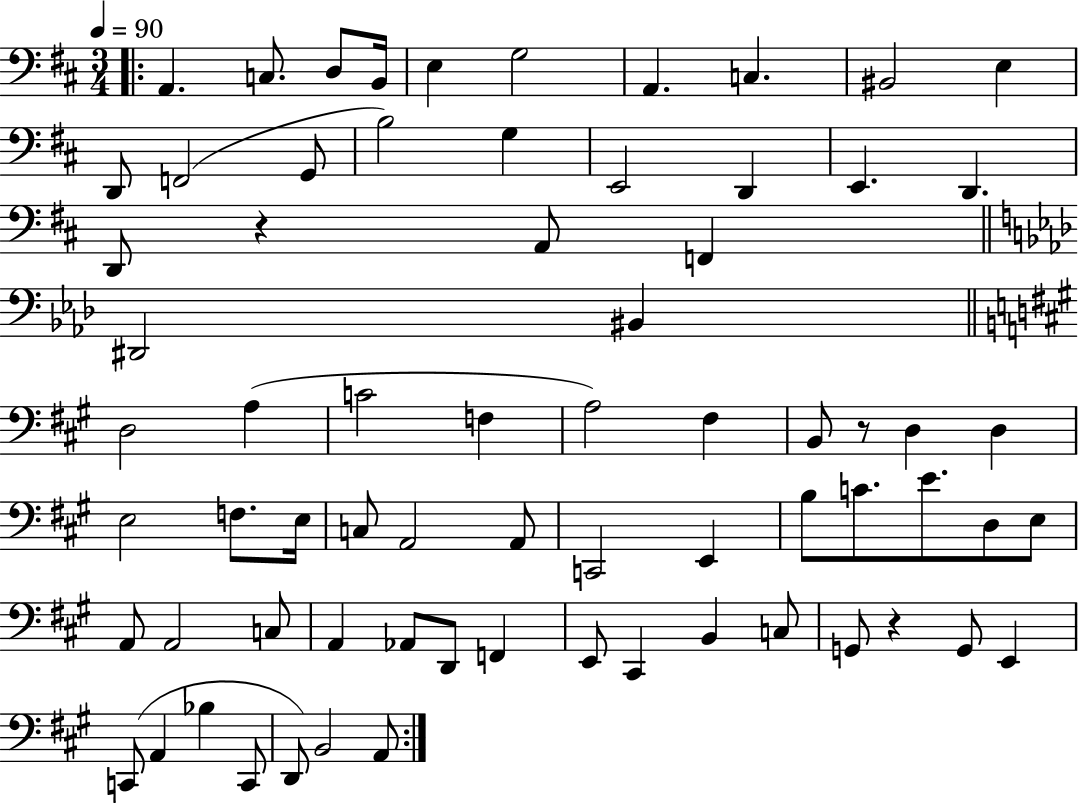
A2/q. C3/e. D3/e B2/s E3/q G3/h A2/q. C3/q. B#2/h E3/q D2/e F2/h G2/e B3/h G3/q E2/h D2/q E2/q. D2/q. D2/e R/q A2/e F2/q D#2/h B#2/q D3/h A3/q C4/h F3/q A3/h F#3/q B2/e R/e D3/q D3/q E3/h F3/e. E3/s C3/e A2/h A2/e C2/h E2/q B3/e C4/e. E4/e. D3/e E3/e A2/e A2/h C3/e A2/q Ab2/e D2/e F2/q E2/e C#2/q B2/q C3/e G2/e R/q G2/e E2/q C2/e A2/q Bb3/q C2/e D2/e B2/h A2/e